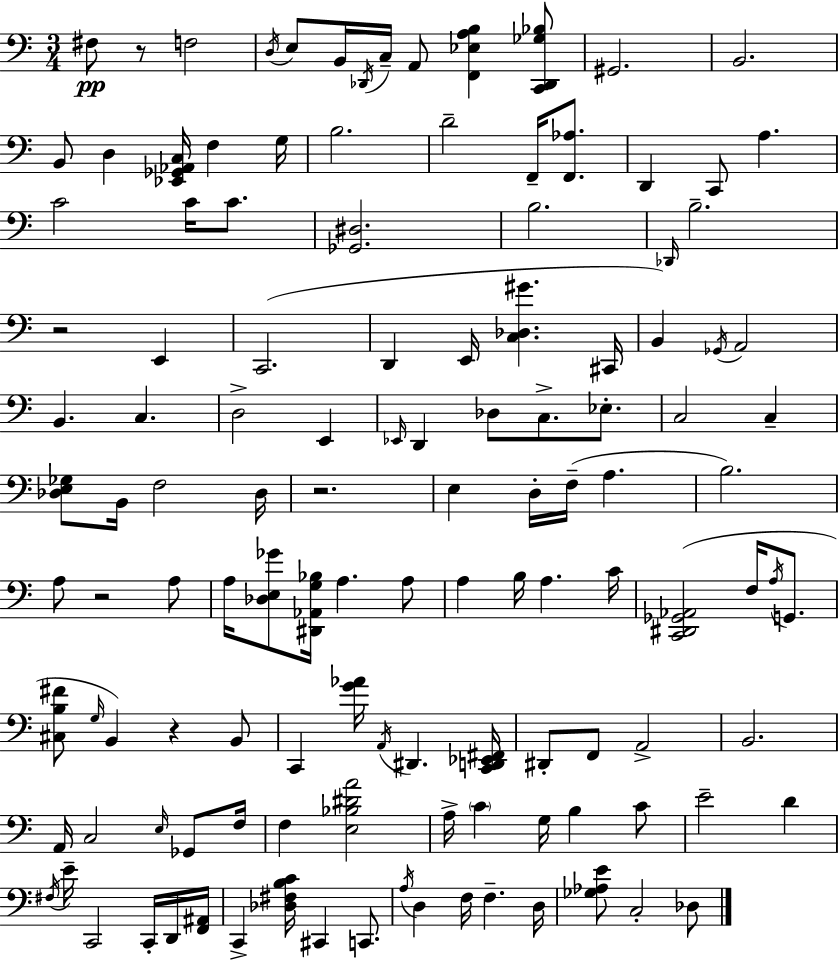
F#3/e R/e F3/h {D3/s} E3/e B2/s {Db2/s} C3/s A2/e [F2,Eb3,A3,B3]/q [C2,Db2,Gb3,Bb3]/e G#2/h. B2/h. B2/e D3/q [Eb2,Gb2,Ab2,C3]/s F3/q G3/s B3/h. D4/h F2/s [F2,Ab3]/e. D2/q C2/e A3/q. C4/h C4/s C4/e. [Gb2,D#3]/h. B3/h. {Db2/s} B3/h. R/h E2/q C2/h. D2/q E2/s [C3,Db3,G#4]/q. C#2/s B2/q {Gb2/s} A2/h B2/q. C3/q. D3/h E2/q {Eb2/s} D2/q Db3/e C3/e. Eb3/e. C3/h C3/q [Db3,E3,Gb3]/e B2/s F3/h Db3/s R/h. E3/q D3/s F3/s A3/q. B3/h. A3/e R/h A3/e A3/s [Db3,E3,Gb4]/e [D#2,Ab2,G3,Bb3]/s A3/q. A3/e A3/q B3/s A3/q. C4/s [C2,D#2,Gb2,Ab2]/h F3/s {A3/s} G2/e. [C#3,B3,F#4]/e {G3/s} B2/q R/q B2/e C2/q [G4,Ab4]/s {A2/s} D#2/q. [C2,D2,Eb2,F#2]/s D#2/e F2/e A2/h B2/h. A2/s C3/h {E3/s} Gb2/e F3/s F3/q [E3,Bb3,D#4,A4]/h A3/s C4/q G3/s B3/q C4/e E4/h D4/q {F#3/s} E4/s C2/h C2/s D2/s [F2,A#2]/s C2/q [Db3,F#3,B3,C4]/s C#2/q C2/e. {A3/s} D3/q F3/s F3/q. D3/s [Gb3,Ab3,E4]/e C3/h Db3/e